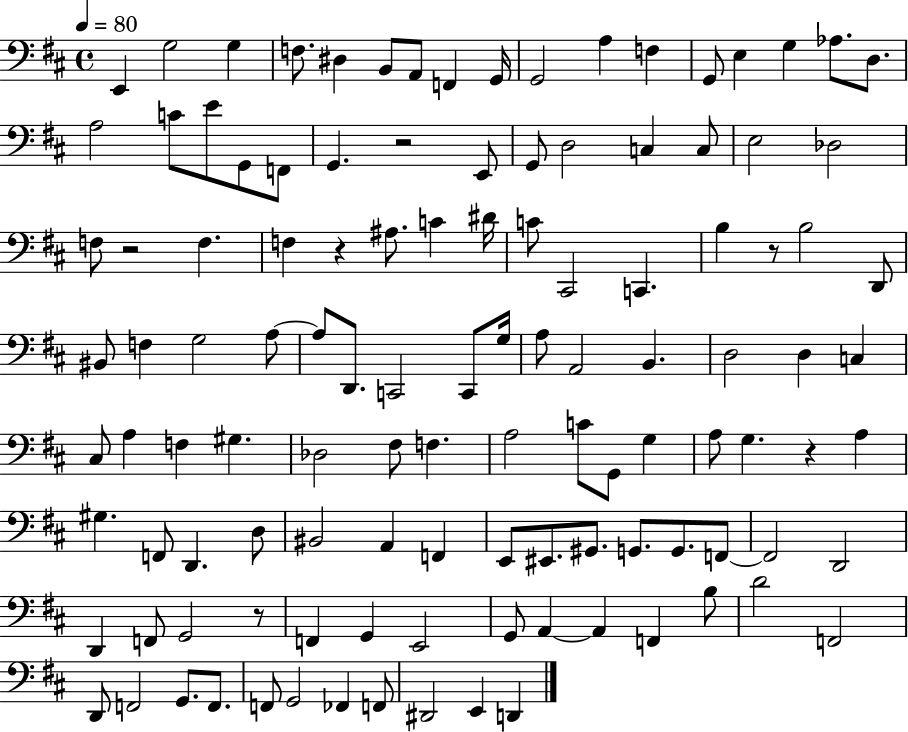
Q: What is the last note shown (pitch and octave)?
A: D2